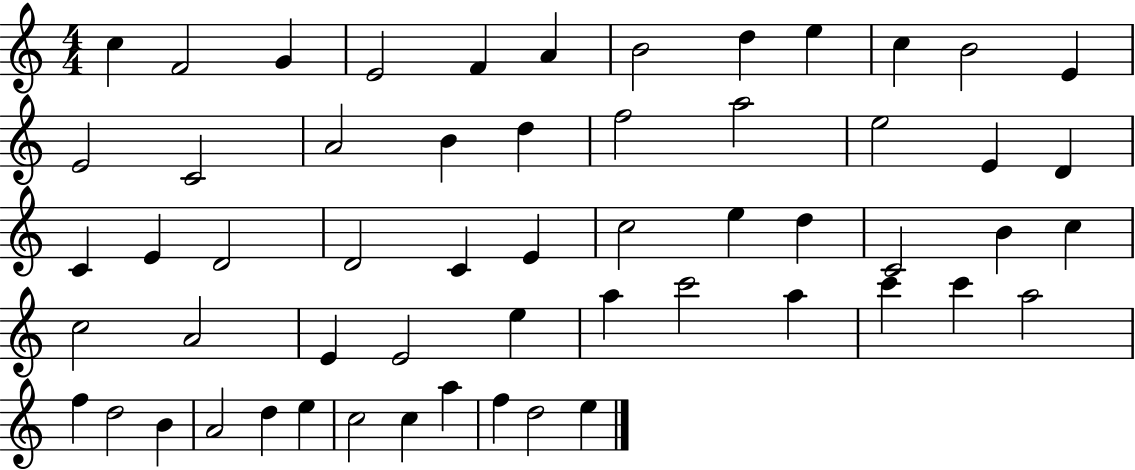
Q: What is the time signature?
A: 4/4